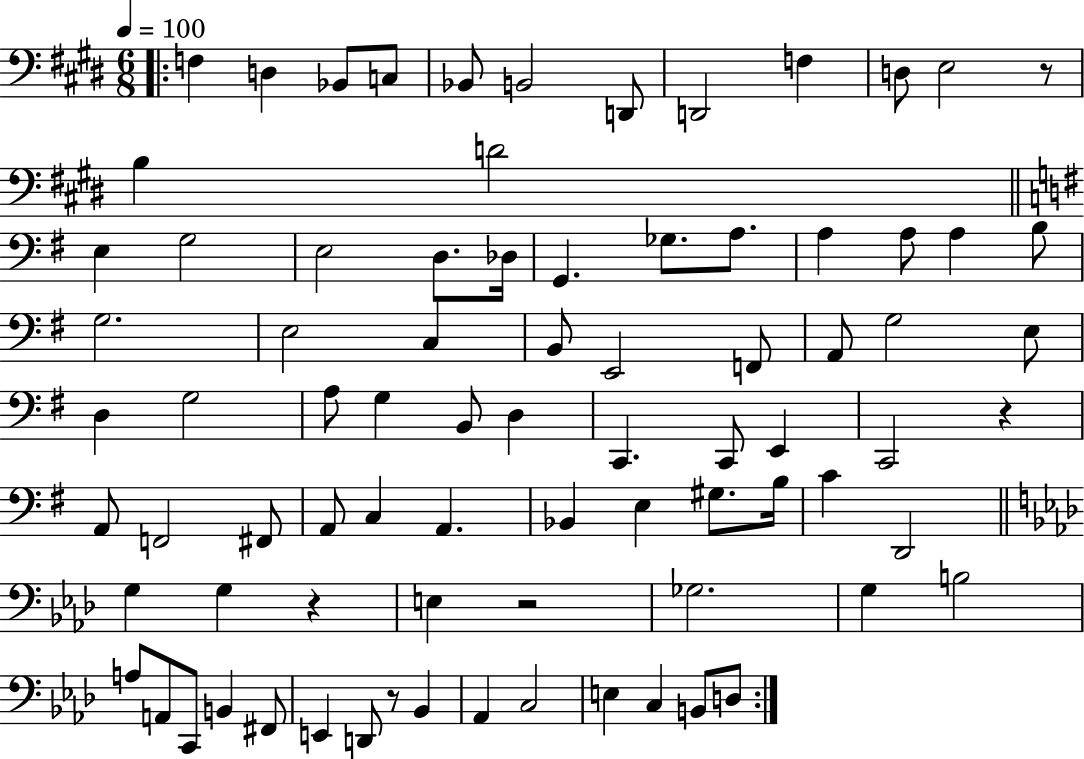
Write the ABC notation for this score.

X:1
T:
M:6/8
L:1/8
Q:1/4=100
K:E clef=bass
|: =F,2 =D,2 _B,, =C, | _B,, =B,,4 =D,, | =D,,4 =F,2 | =D, E,4 z |
B,2 =D4 ||
K:G clef=bass
E,2 G,4 | E,4 D,3/2 _D,/2 | G,,3 _G,3/2 A,3/2 | A,2 A, A,2 B, |
G,6 | E,4 C,2 | B,, E,,4 =F,, | A,, G,4 E, |
D,2 G,4 | A, G,2 B,, D,2 | C,,3 C,, E,,2 | C,,4 z2 |
A,, =F,,4 ^F,, | A,, C,2 A,,3 | _B,,2 E,2 ^G,3/2 =B,/2 | C2 D,,4 ||
K:Ab clef=bass
G,2 G,2 z2 | =E,2 z4 | _G,6 | G,2 =B,4 |
=A, =A,, C,, =B,,2 ^F,, | =E,,2 =D,, z B,,2 | A,,2 C,4 | =E,2 C,2 =B,, =D, :|